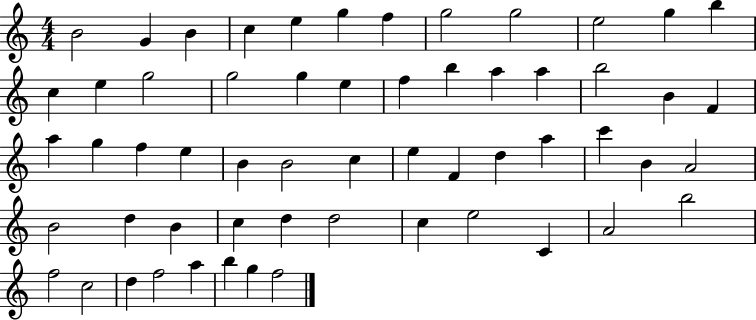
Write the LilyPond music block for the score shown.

{
  \clef treble
  \numericTimeSignature
  \time 4/4
  \key c \major
  b'2 g'4 b'4 | c''4 e''4 g''4 f''4 | g''2 g''2 | e''2 g''4 b''4 | \break c''4 e''4 g''2 | g''2 g''4 e''4 | f''4 b''4 a''4 a''4 | b''2 b'4 f'4 | \break a''4 g''4 f''4 e''4 | b'4 b'2 c''4 | e''4 f'4 d''4 a''4 | c'''4 b'4 a'2 | \break b'2 d''4 b'4 | c''4 d''4 d''2 | c''4 e''2 c'4 | a'2 b''2 | \break f''2 c''2 | d''4 f''2 a''4 | b''4 g''4 f''2 | \bar "|."
}